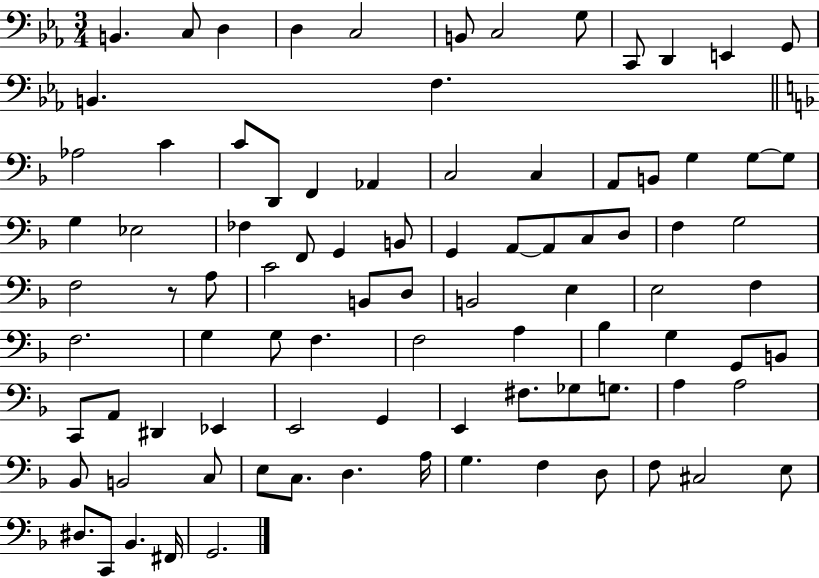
{
  \clef bass
  \numericTimeSignature
  \time 3/4
  \key ees \major
  b,4. c8 d4 | d4 c2 | b,8 c2 g8 | c,8 d,4 e,4 g,8 | \break b,4. f4. | \bar "||" \break \key f \major aes2 c'4 | c'8 d,8 f,4 aes,4 | c2 c4 | a,8 b,8 g4 g8~ g8 | \break g4 ees2 | fes4 f,8 g,4 b,8 | g,4 a,8~ a,8 c8 d8 | f4 g2 | \break f2 r8 a8 | c'2 b,8 d8 | b,2 e4 | e2 f4 | \break f2. | g4 g8 f4. | f2 a4 | bes4 g4 g,8 b,8 | \break c,8 a,8 dis,4 ees,4 | e,2 g,4 | e,4 fis8. ges8 g8. | a4 a2 | \break bes,8 b,2 c8 | e8 c8. d4. a16 | g4. f4 d8 | f8 cis2 e8 | \break dis8. c,8 bes,4. fis,16 | g,2. | \bar "|."
}